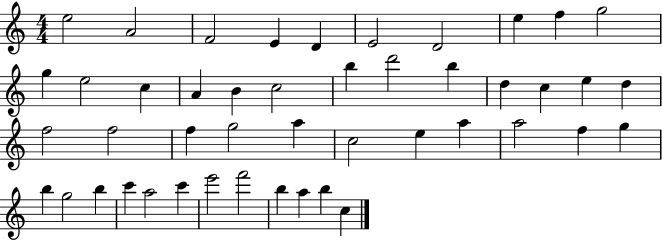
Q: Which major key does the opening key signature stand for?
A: C major